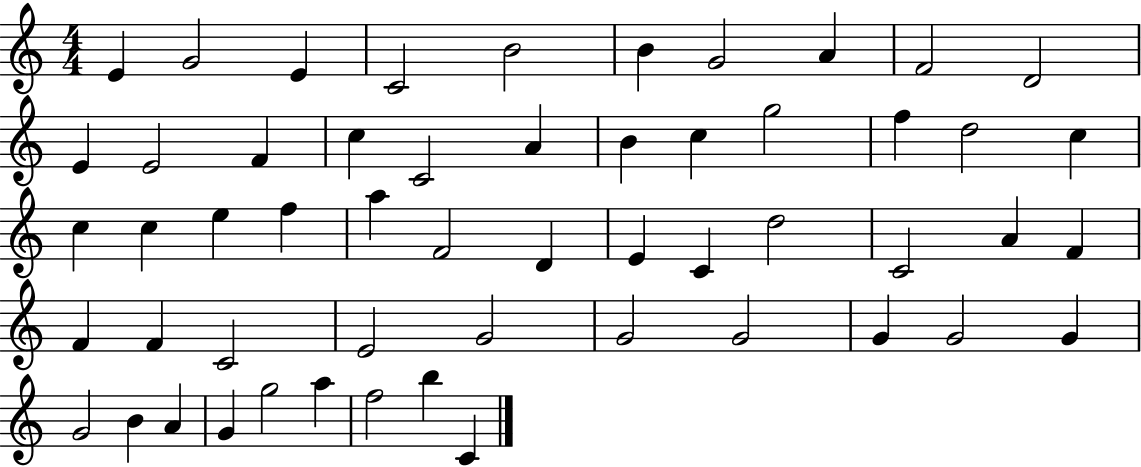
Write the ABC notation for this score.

X:1
T:
M:4/4
L:1/8
K:C
E2 G4 E2 | C4 B4 | B2 G4 A2 | F4 D4 |
E2 E4 F2 | c2 C4 A2 | B2 c2 g4 | f2 d4 c2 |
c2 c2 e2 f2 | a2 F4 D2 | E2 C2 d4 | C4 A2 F2 |
F2 F2 C4 | E4 G4 | G4 G4 | G2 G4 G2 |
G4 B2 A2 | G2 g4 a2 | f4 b2 C2 |]